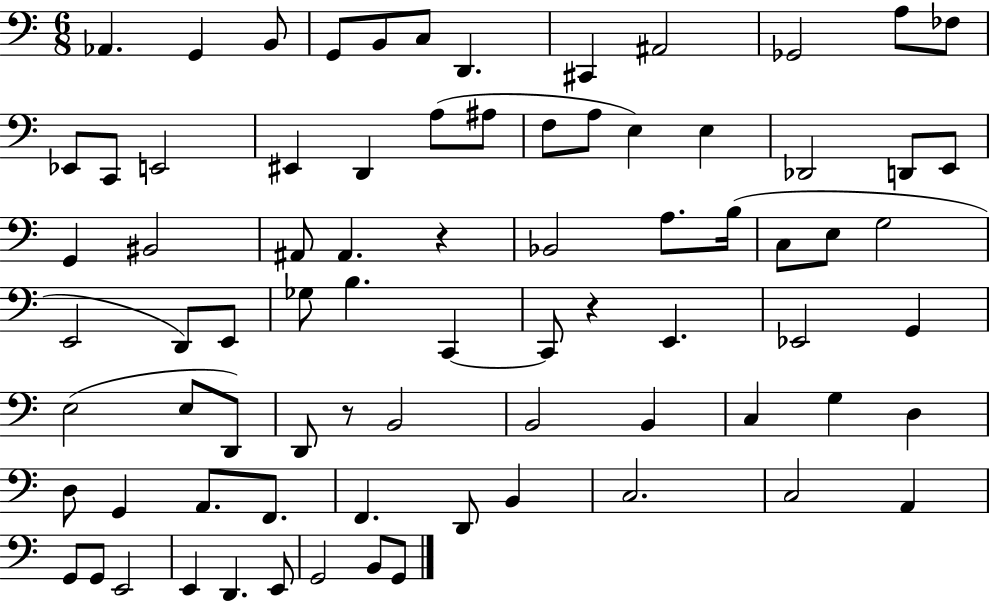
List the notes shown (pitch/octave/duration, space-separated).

Ab2/q. G2/q B2/e G2/e B2/e C3/e D2/q. C#2/q A#2/h Gb2/h A3/e Fb3/e Eb2/e C2/e E2/h E#2/q D2/q A3/e A#3/e F3/e A3/e E3/q E3/q Db2/h D2/e E2/e G2/q B#2/h A#2/e A#2/q. R/q Bb2/h A3/e. B3/s C3/e E3/e G3/h E2/h D2/e E2/e Gb3/e B3/q. C2/q C2/e R/q E2/q. Eb2/h G2/q E3/h E3/e D2/e D2/e R/e B2/h B2/h B2/q C3/q G3/q D3/q D3/e G2/q A2/e. F2/e. F2/q. D2/e B2/q C3/h. C3/h A2/q G2/e G2/e E2/h E2/q D2/q. E2/e G2/h B2/e G2/e